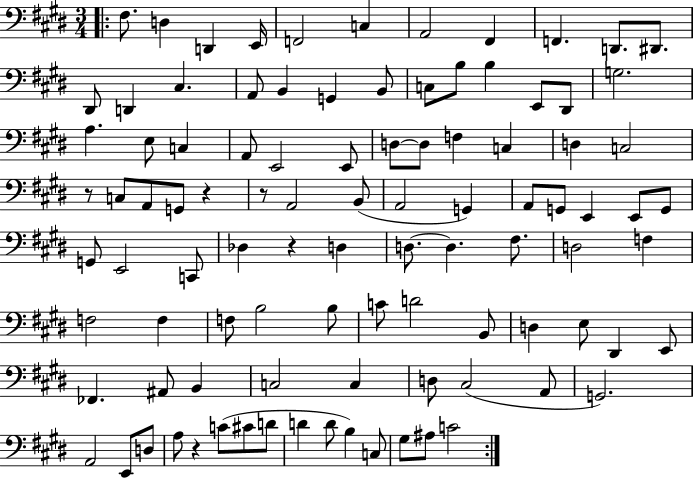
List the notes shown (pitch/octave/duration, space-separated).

F#3/e. D3/q D2/q E2/s F2/h C3/q A2/h F#2/q F2/q. D2/e. D#2/e. D#2/e D2/q C#3/q. A2/e B2/q G2/q B2/e C3/e B3/e B3/q E2/e D#2/e G3/h. A3/q. E3/e C3/q A2/e E2/h E2/e D3/e D3/e F3/q C3/q D3/q C3/h R/e C3/e A2/e G2/e R/q R/e A2/h B2/e A2/h G2/q A2/e G2/e E2/q E2/e G2/e G2/e E2/h C2/e Db3/q R/q D3/q D3/e. D3/q. F#3/e. D3/h F3/q F3/h F3/q F3/e B3/h B3/e C4/e D4/h B2/e D3/q E3/e D#2/q E2/e Fb2/q. A#2/e B2/q C3/h C3/q D3/e C#3/h A2/e G2/h. A2/h E2/e D3/e A3/e R/q C4/e C#4/e D4/e D4/q D4/e B3/q C3/e G#3/e A#3/e C4/h